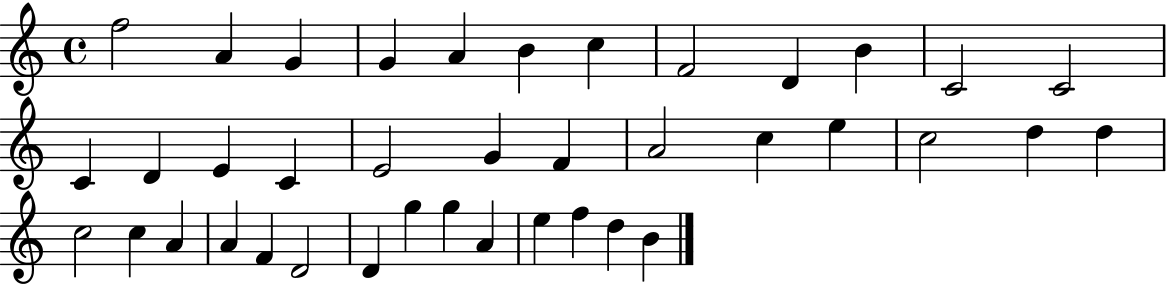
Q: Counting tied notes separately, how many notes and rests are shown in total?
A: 39